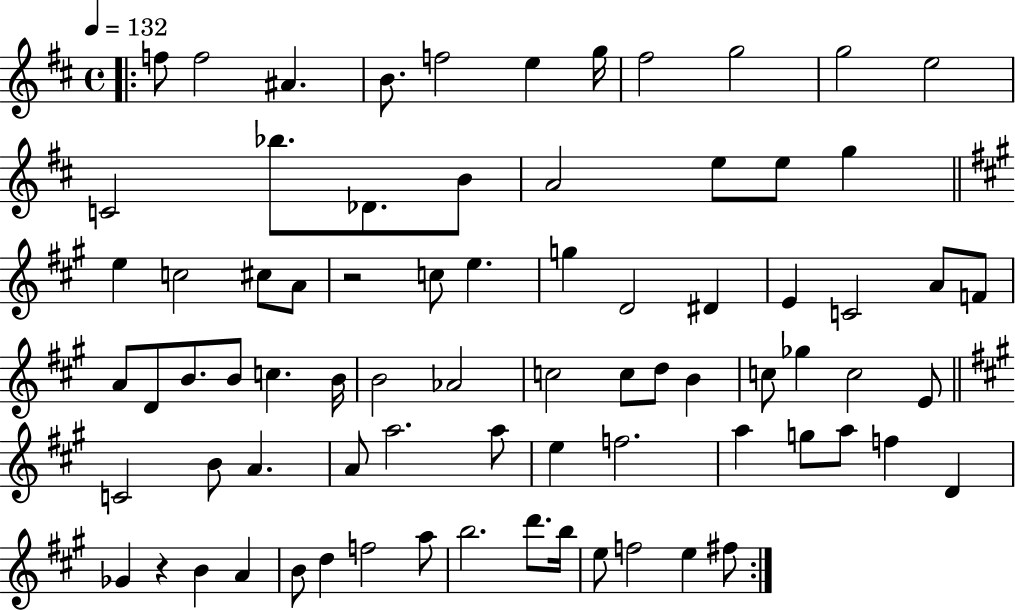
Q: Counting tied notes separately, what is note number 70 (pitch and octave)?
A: D6